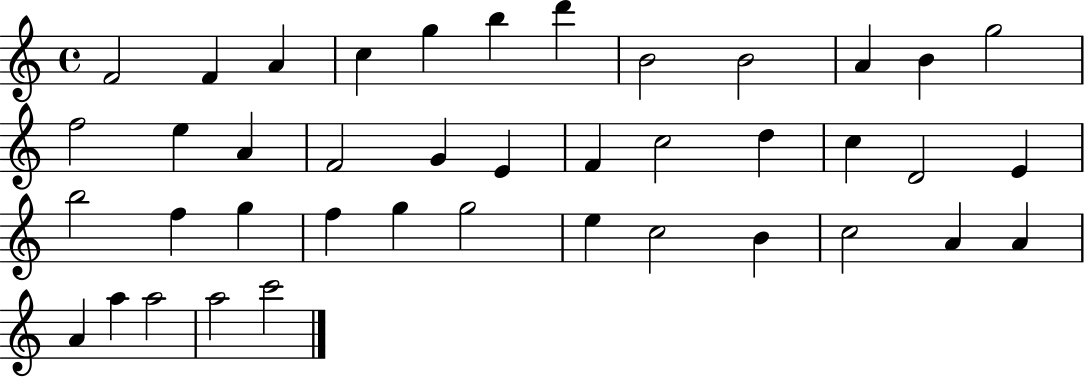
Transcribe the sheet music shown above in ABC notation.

X:1
T:
M:C
L:1/8
K:C
F4 F2 A2 | c2 g2 b2 d'2 | B4 B4 | A2 B2 g4 |
f4 e2 A2 | F4 G2 E2 | F2 c4 d2 | c2 D4 E2 |
b4 f2 g2 | f2 g2 g4 | e2 c4 B2 | c4 A2 A2 |
A2 a2 a4 | a4 c'4 |]